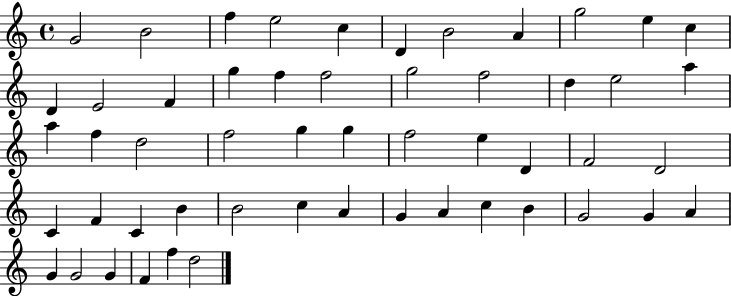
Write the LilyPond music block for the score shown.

{
  \clef treble
  \time 4/4
  \defaultTimeSignature
  \key c \major
  g'2 b'2 | f''4 e''2 c''4 | d'4 b'2 a'4 | g''2 e''4 c''4 | \break d'4 e'2 f'4 | g''4 f''4 f''2 | g''2 f''2 | d''4 e''2 a''4 | \break a''4 f''4 d''2 | f''2 g''4 g''4 | f''2 e''4 d'4 | f'2 d'2 | \break c'4 f'4 c'4 b'4 | b'2 c''4 a'4 | g'4 a'4 c''4 b'4 | g'2 g'4 a'4 | \break g'4 g'2 g'4 | f'4 f''4 d''2 | \bar "|."
}